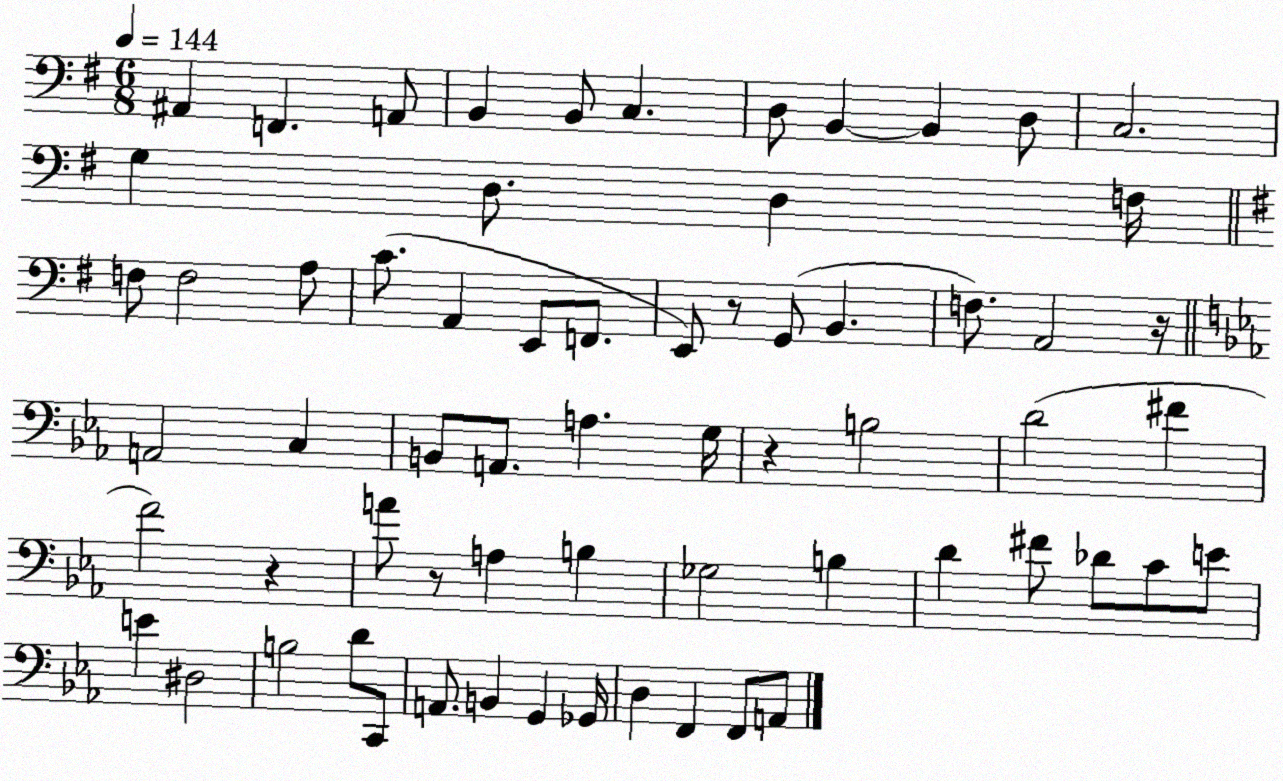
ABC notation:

X:1
T:
M:6/8
L:1/8
Q:1/4=144
K:G clef=bass
^A,,2 =F,,3 =A,, | B,,2 B,, C,3 | D, B,,2- B,,2 D, | C,6 |
G,2 D,3/2 D,2 =F,/2 ||
K:G clef=bass
=F, =F,4 A, | (C3/2 A,,2 E,, =F,,3/2 | E,,) z (G,, B,,3 | =F,3/2) A,,4 z/2 ||
K:Cm clef=bass
=A,,4 C,2 | =B,, =A,,3/2 =A,3 G,/2 | z2 =B,4 | (D4 ^F2 |
F4) z2 | =A z =A,2 =B,2 | _G,4 =B,2 | D2 ^F _D C =E |
=E2 ^D,4 | =B,4 D C,, | =A,,3/2 =B,,2 G,,2 _G,,/2 | D,2 F,,2 F,, =A,, |]